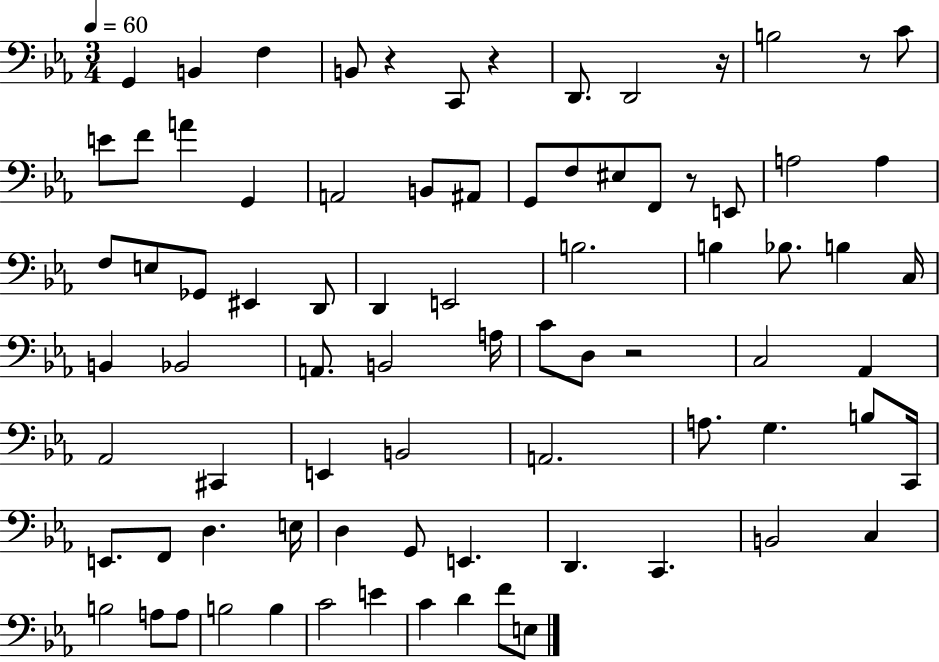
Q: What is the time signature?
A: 3/4